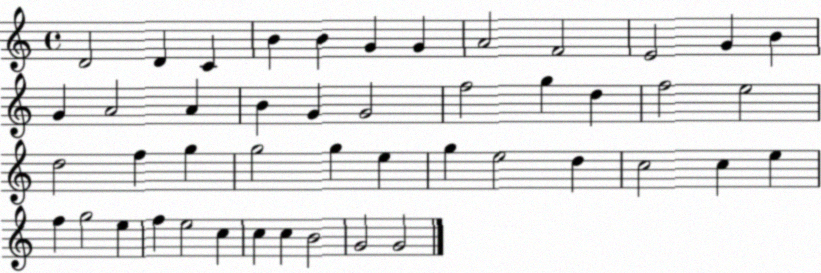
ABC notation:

X:1
T:
M:C
L:1/8
K:C
D4 D2 C2 | B2 B2 G2 G2 | A4 F4 | E4 G2 B2 |
G2 A4 A2 | B2 G2 G4 | f4 g2 d2 | f4 e4 |
d4 f2 g2 | g4 g2 e2 | g2 e4 d2 | c4 c2 e2 |
f2 g4 e2 | f2 e4 c2 | c2 c2 B4 | G4 G4 |]